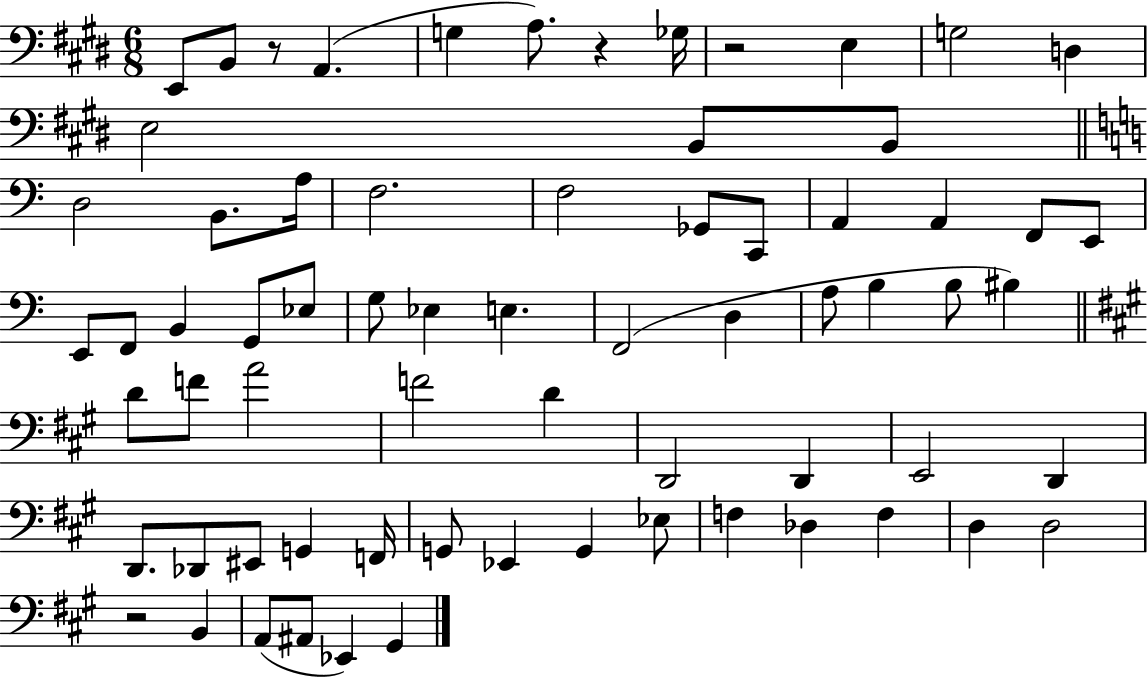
E2/e B2/e R/e A2/q. G3/q A3/e. R/q Gb3/s R/h E3/q G3/h D3/q E3/h B2/e B2/e D3/h B2/e. A3/s F3/h. F3/h Gb2/e C2/e A2/q A2/q F2/e E2/e E2/e F2/e B2/q G2/e Eb3/e G3/e Eb3/q E3/q. F2/h D3/q A3/e B3/q B3/e B#3/q D4/e F4/e A4/h F4/h D4/q D2/h D2/q E2/h D2/q D2/e. Db2/e E#2/e G2/q F2/s G2/e Eb2/q G2/q Eb3/e F3/q Db3/q F3/q D3/q D3/h R/h B2/q A2/e A#2/e Eb2/q G#2/q